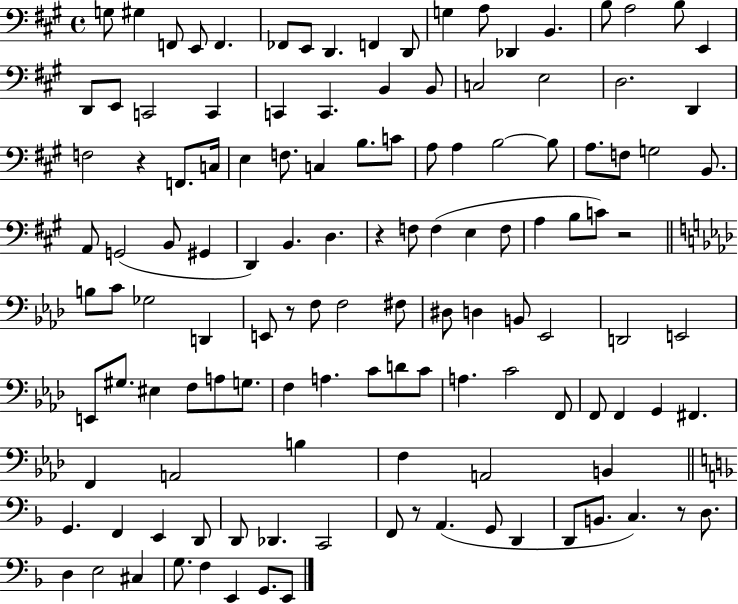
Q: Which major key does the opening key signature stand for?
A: A major